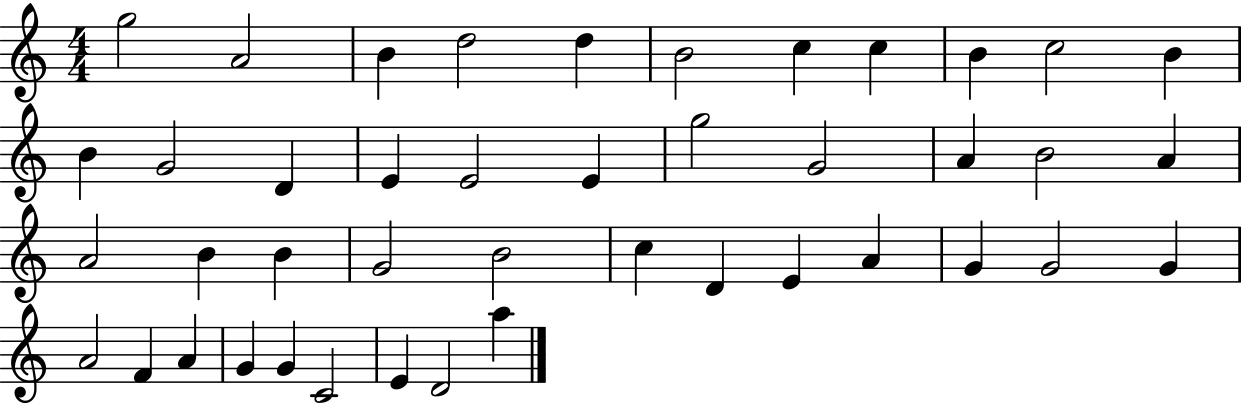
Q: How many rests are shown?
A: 0